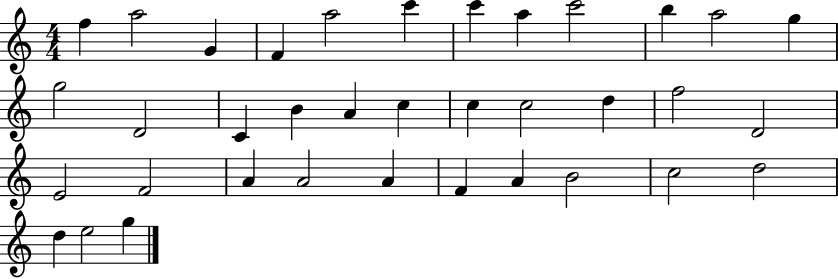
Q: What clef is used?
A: treble